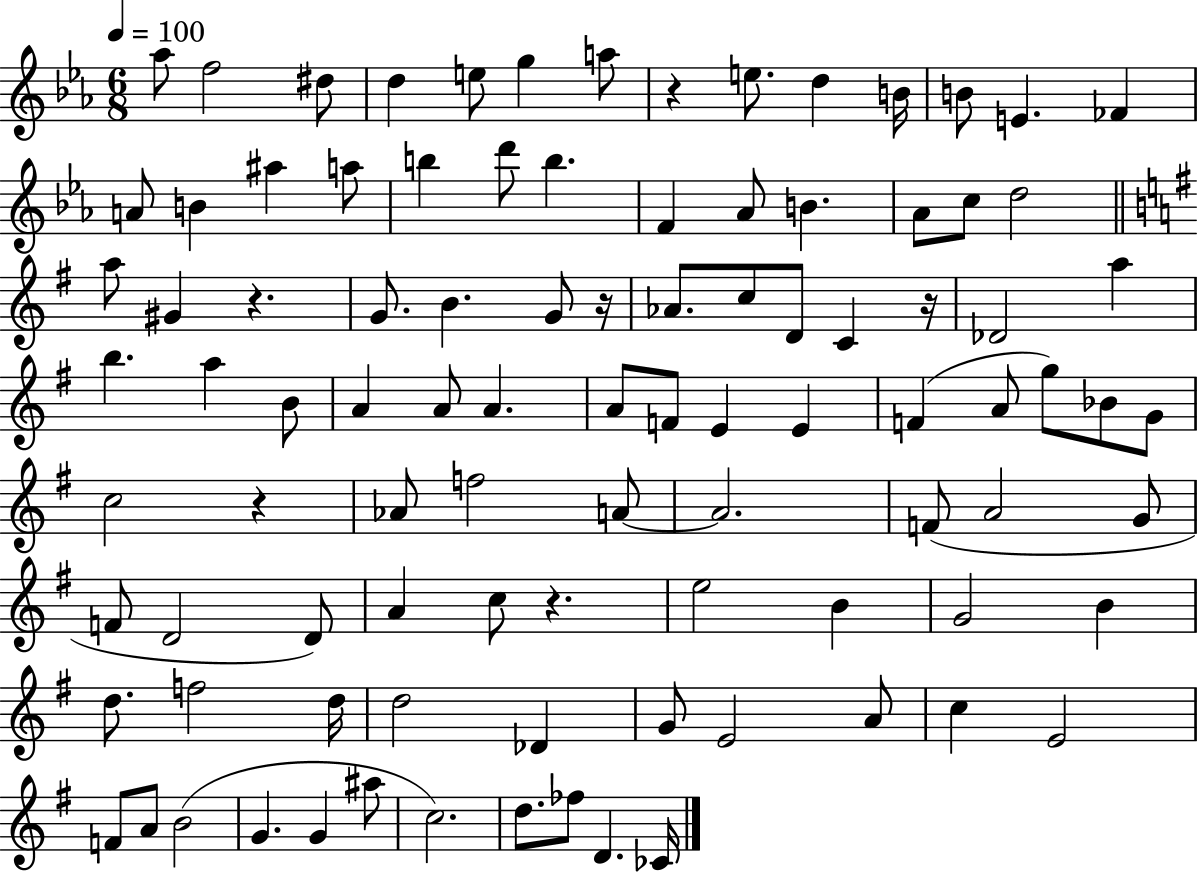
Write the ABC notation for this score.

X:1
T:
M:6/8
L:1/8
Q:1/4=100
K:Eb
a f4 ^d | d2 =e g2 =a | z2 =e3/2 d2 =B/2 | =B =E3 _F2 |
=A =B2 ^a2 =a | =b2 d' =b3 | F2 A =B3 | A c d4 ||
K:G
a ^G2 z3 | G3/2 B3 G z/2 | _A3/2 c D C2 z/2 | _D4 a2 |
b3 a2 B | A2 A A3 | A =F E2 E2 | (=F2 A g) _B G |
c4 z2 | _A =f4 =A- | A6 | (=F A4 G |
=F D4 D) | A2 c z3 | e4 B2 | G4 B2 |
d3/2 =f4 d/2 | d4 _D2 | G E4 A | c2 E4 |
=F A (B4 | G3 G2 ^a | c6) | d3/2 _f D3 _C/2 |]